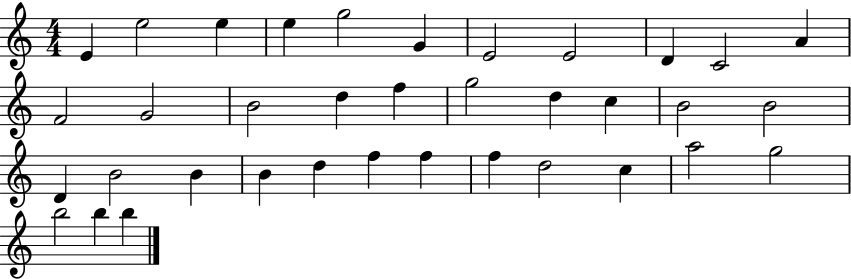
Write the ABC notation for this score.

X:1
T:
M:4/4
L:1/8
K:C
E2 e4 e2 | e2 g4 G2 | E4 E4 | D2 C4 A2 |
F4 G4 | B4 d2 f2 | g4 d2 c2 | B4 B4 |
D2 B4 B2 | B2 d2 f2 f2 | f2 d4 c2 | a4 g4 |
b4 b2 b2 |]